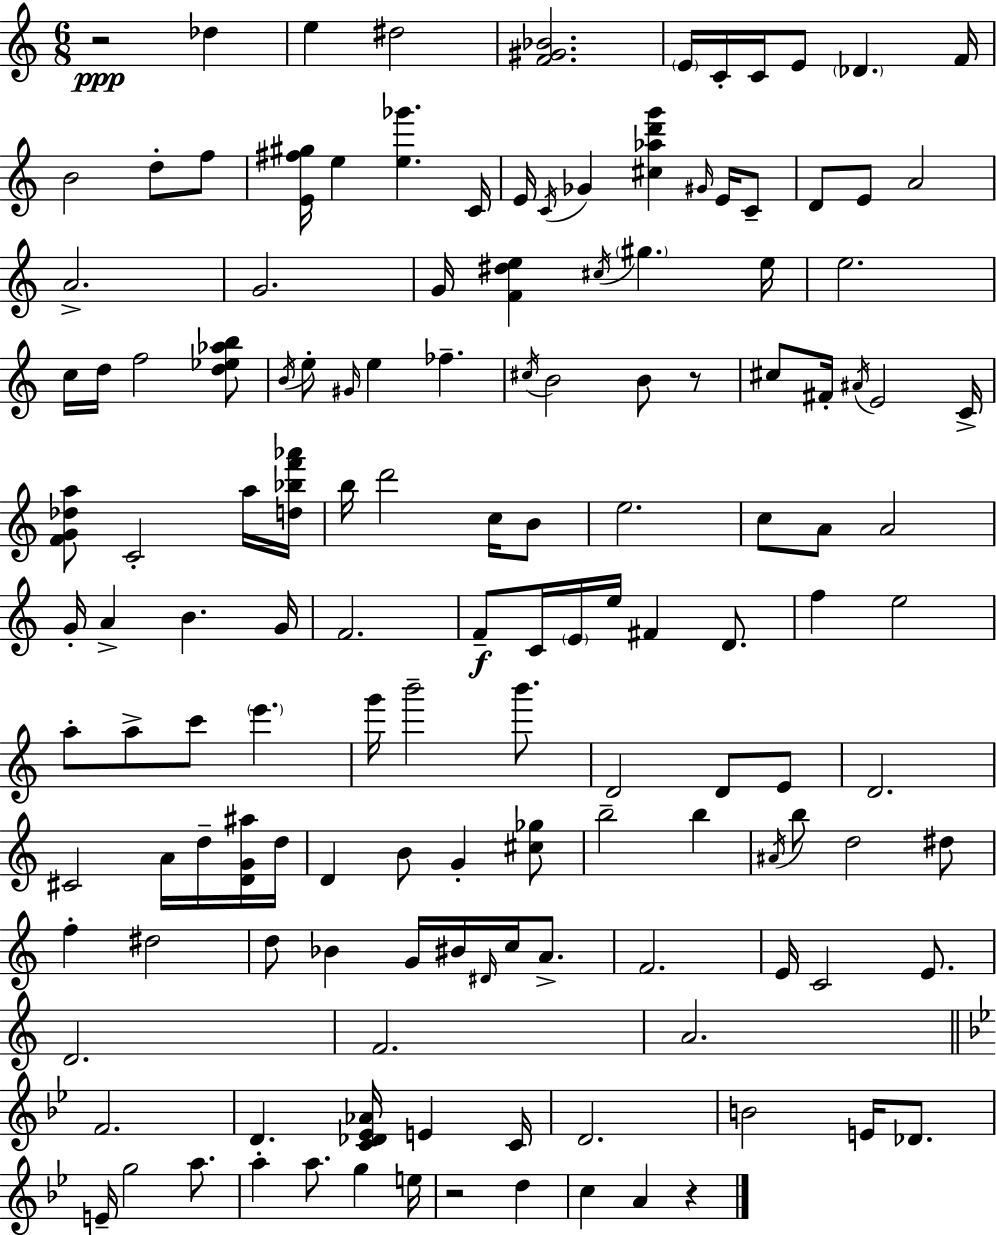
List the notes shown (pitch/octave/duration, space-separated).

R/h Db5/q E5/q D#5/h [F4,G#4,Bb4]/h. E4/s C4/s C4/s E4/e Db4/q. F4/s B4/h D5/e F5/e [E4,F#5,G#5]/s E5/q [E5,Gb6]/q. C4/s E4/s {C4/s} Gb4/q [C#5,Ab5,D6,G6]/q {G#4/s} E4/s C4/e D4/e E4/e A4/h A4/h. G4/h. G4/s [F4,D#5,E5]/q {C#5/s} G#5/q. E5/s E5/h. C5/s D5/s F5/h [D5,Eb5,Ab5,B5]/e {B4/s} E5/e {G#4/s} E5/q Fb5/q. {C#5/s} B4/h B4/e R/e C#5/e F#4/s {A#4/s} E4/h C4/s [F4,G4,Db5,A5]/e C4/h A5/s [D5,Bb5,F6,Ab6]/s B5/s D6/h C5/s B4/e E5/h. C5/e A4/e A4/h G4/s A4/q B4/q. G4/s F4/h. F4/e C4/s E4/s E5/s F#4/q D4/e. F5/q E5/h A5/e A5/e C6/e E6/q. G6/s B6/h B6/e. D4/h D4/e E4/e D4/h. C#4/h A4/s D5/s [D4,G4,A#5]/s D5/s D4/q B4/e G4/q [C#5,Gb5]/e B5/h B5/q {A#4/s} B5/e D5/h D#5/e F5/q D#5/h D5/e Bb4/q G4/s B#4/s {D#4/s} C5/s A4/e. F4/h. E4/s C4/h E4/e. D4/h. F4/h. A4/h. F4/h. D4/q. [C4,Db4,Eb4,Ab4]/s E4/q C4/s D4/h. B4/h E4/s Db4/e. E4/s G5/h A5/e. A5/q A5/e. G5/q E5/s R/h D5/q C5/q A4/q R/q